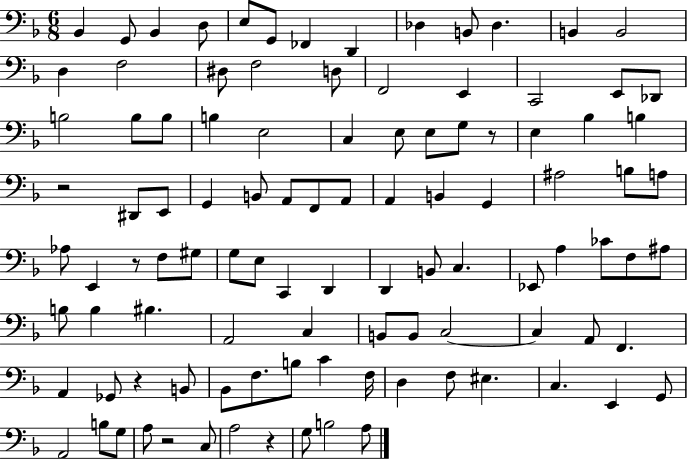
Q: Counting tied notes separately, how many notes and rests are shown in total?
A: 104